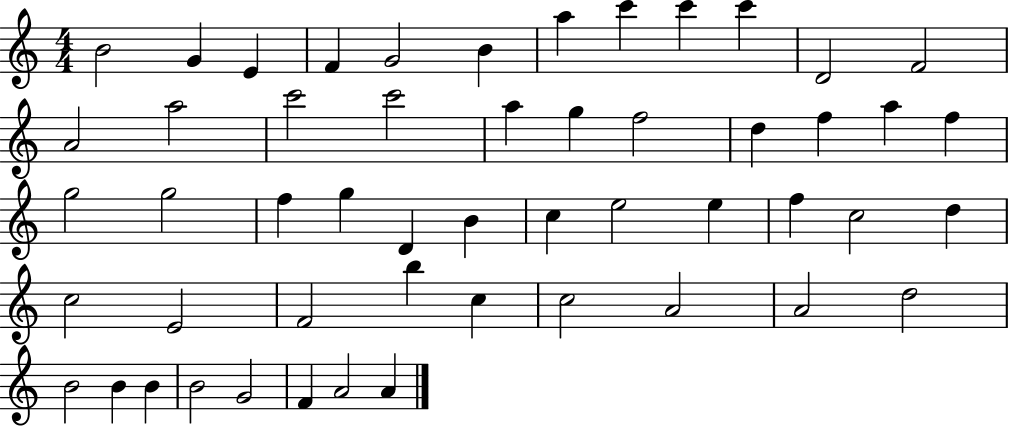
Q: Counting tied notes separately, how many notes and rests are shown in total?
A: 52